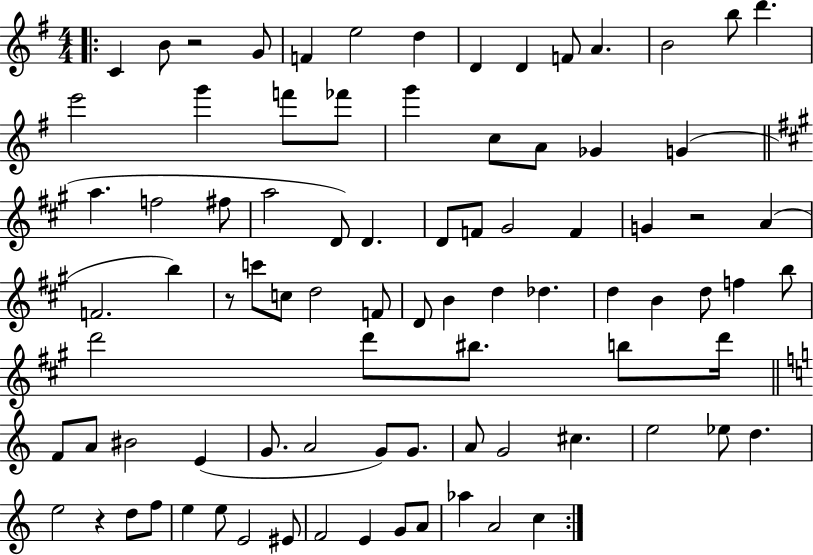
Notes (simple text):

C4/q B4/e R/h G4/e F4/q E5/h D5/q D4/q D4/q F4/e A4/q. B4/h B5/e D6/q. E6/h G6/q F6/e Fb6/e G6/q C5/e A4/e Gb4/q G4/q A5/q. F5/h F#5/e A5/h D4/e D4/q. D4/e F4/e G#4/h F4/q G4/q R/h A4/q F4/h. B5/q R/e C6/e C5/e D5/h F4/e D4/e B4/q D5/q Db5/q. D5/q B4/q D5/e F5/q B5/e D6/h D6/e B#5/e. B5/e D6/s F4/e A4/e B#4/h E4/q G4/e. A4/h G4/e G4/e. A4/e G4/h C#5/q. E5/h Eb5/e D5/q. E5/h R/q D5/e F5/e E5/q E5/e E4/h E#4/e F4/h E4/q G4/e A4/e Ab5/q A4/h C5/q